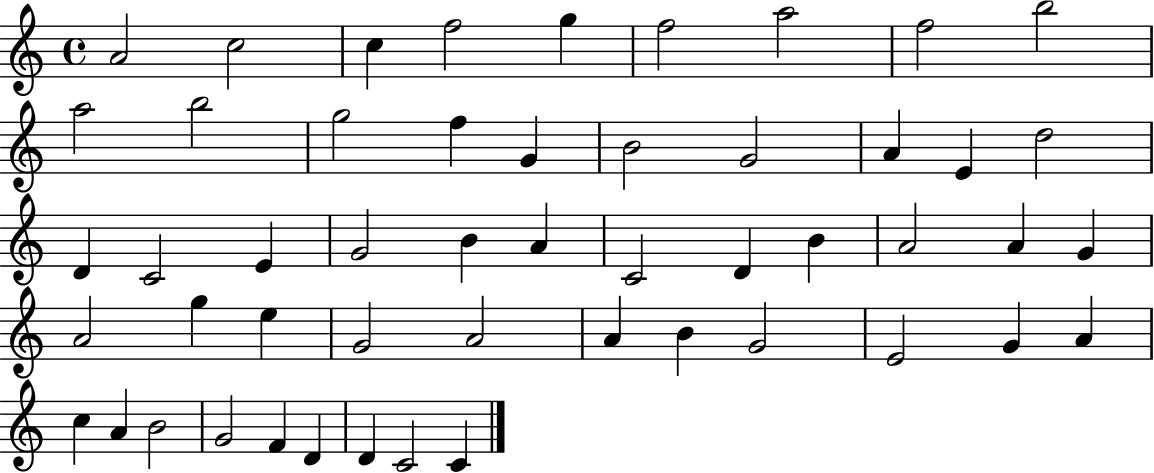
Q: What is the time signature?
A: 4/4